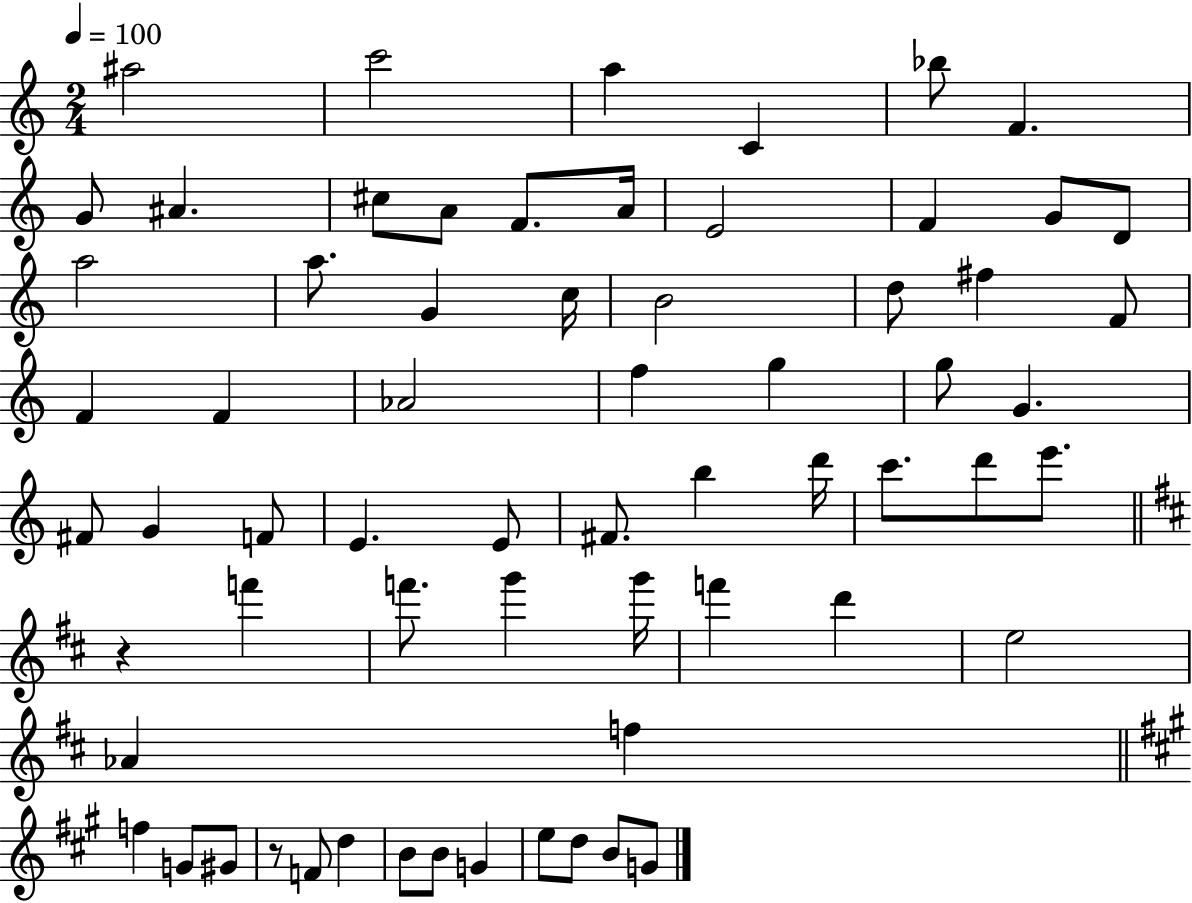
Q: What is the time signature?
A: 2/4